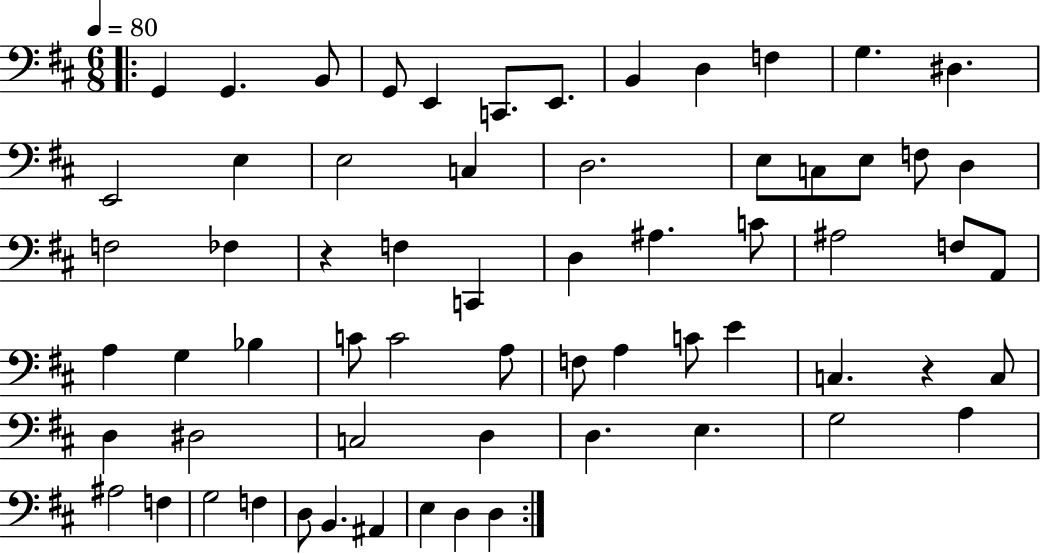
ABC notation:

X:1
T:
M:6/8
L:1/8
Q:1/4=80
K:D clef=bass
|: G,,2 G,,3 B,, | G,, E,,2 =C,,3/2 E,,3/2 | B,,2 D,2 =F,2 | G,3 ^D,3 |
E,,4 E,2 | E,4 =C,2 | D,6 | E, =C, E, =F, D,2 |
=F,4 _F,2 | z2 =F,2 =C,,2 | D,2 ^A,3 =C | ^A,4 =F, =A,, |
A,2 G,2 _B,2 | =C =C4 A, | =F, A,2 =C E2 | =C,3 z2 =C, |
D,2 ^D,4 | =C,4 D,2 | D,3 E,3 | G,4 A,2 |
^A,4 =F,2 | G,4 =F,2 | D, B,,3 ^A,,2 | E,2 D,2 D,2 :|